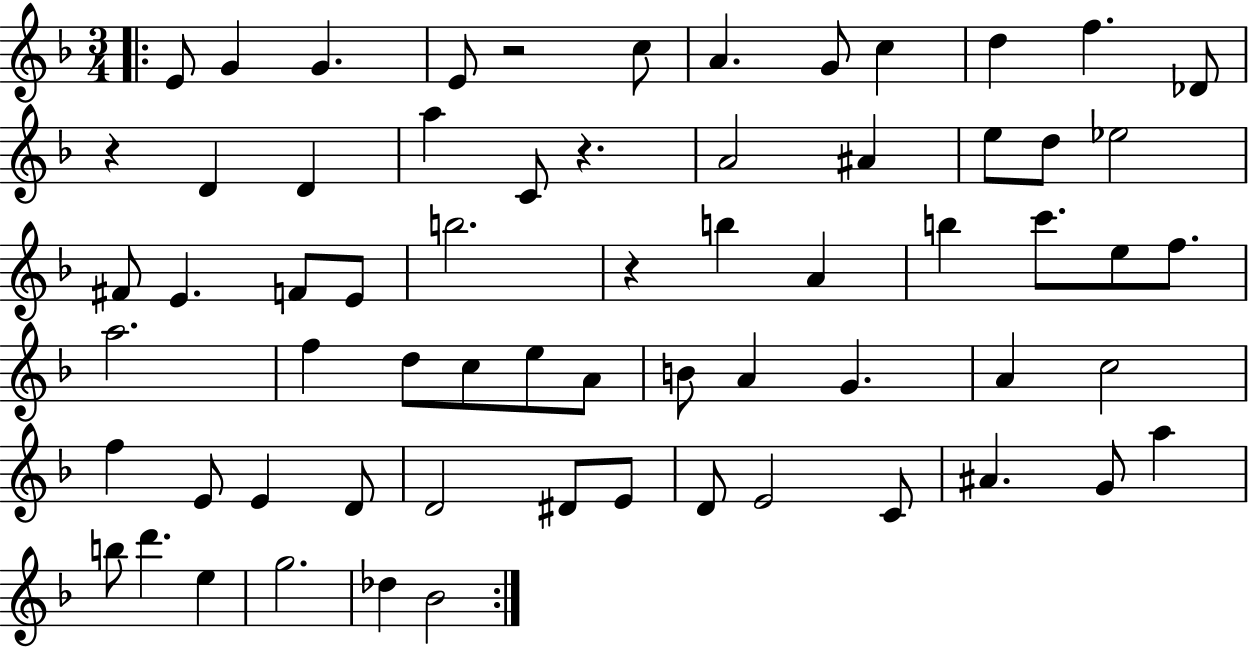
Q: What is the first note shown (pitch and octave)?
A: E4